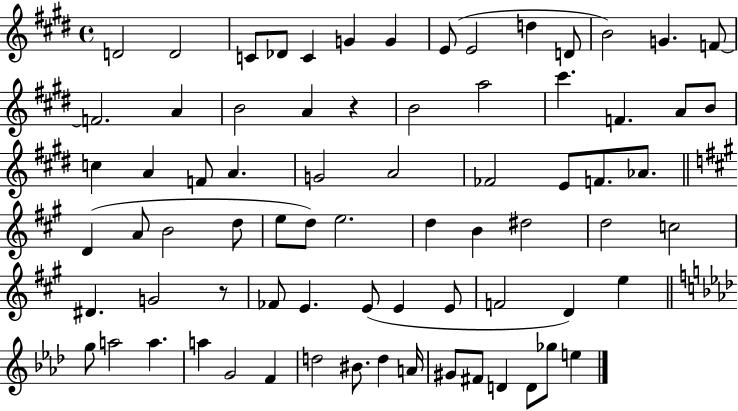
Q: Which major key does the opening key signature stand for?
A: E major